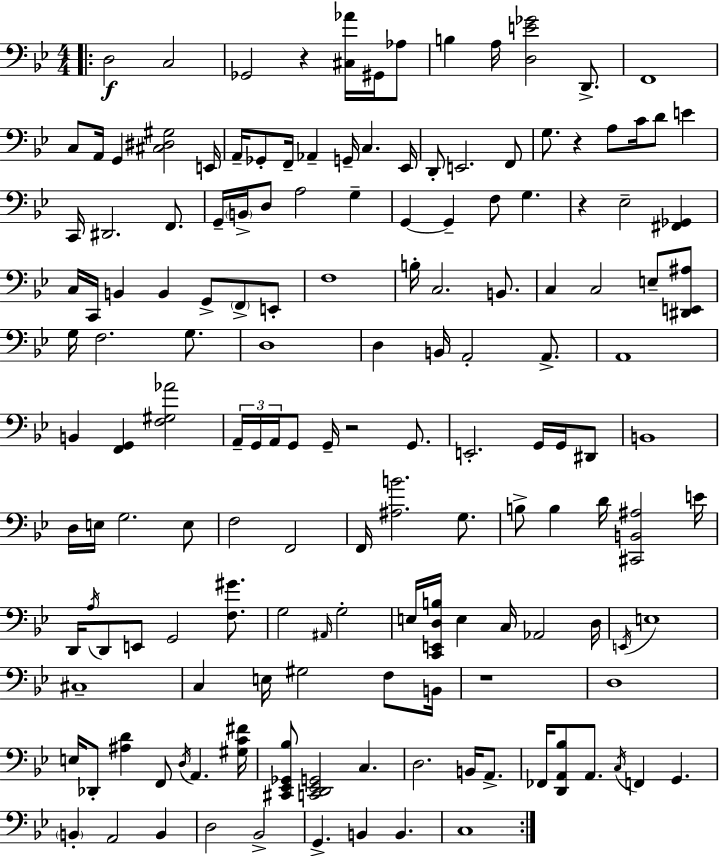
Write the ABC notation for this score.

X:1
T:
M:4/4
L:1/8
K:Bb clef=bass
|: !f!D,4 C,4 | _G,,4 z2 [^C,_A]/2 ^G,,/2 _A, | =B,2 A,/2 [D,=E_G]4 !accent!D,,3/2 | F,,8 |
C, A,,/2 G,,2 [^C,^D,^G,]4 =E,,/2 | !tenuto!A,,/2 ._G,, !tenuto!F,,/2 !tenuto!_A,,2 !tenuto!=G,,/2 C,3 E,,/2 | .D,, =E,,6 F,, | G,3/2 z2 A, C/2 D =E2 |
C,,/2 ^D,,6 F,,3/2 | !tenuto!G,,/2 !accent!=B,,/2 D, A,4 !tenuto!G,2 | G,,2- !tenuto!G,,2 F, G,3 | z2 !tenuto!E,4 [^F,,_G,,]2 |
C,/2 C,,/2 =B,,2 =B,,2 !accent!G,, !accent!F,, .=E,, | F,8 | .=B,/2 C,6 =B,,3/2 | C,2 C,4 !tenuto!=E, [^D,,=E,,^A,] |
G,/2 F,6 G,3/2 | D,8 | D,2 =B,,/2 .A,,4 !accent!A,,3/2 | A,,8 |
=B,,2 [F,,G,,]2 [F,^G,_A]4 | (3!tenuto!A,,/2 G,,/2 A,,/2 G,, !tenuto!G,,/2 z4 G,,3/2 | .=E,,6 G,,/2 G,,/2 ^D,, | =B,,8 |
D,/2 =E,/2 G,6 =E, | F,4 F,,4 | F,,/2 [^A,=B]6 G,3/2 | !accent!=B, =B,2 D/2 [^C,,=B,,^A,]4 =E/2 |
D,,/2 {/A,/2} D,, =E,, G,,4 [F,^G]3/2 | G,4 {^A,,/2} .G,4 | =E,/2 [C,,=E,,D,=B,]/2 =E,2 C,/2 _A,,4 D,/2 | {/=E,,/2} =E,8 |
!tenuto!^C,8 | C,2 =E,/2 ^G,4 F, =B,,/2 | z8 | D,8 |
=E,/2 ._D,, [^A,=D]2 F,, {/=D,/2} =A,,3 [^G,C^F]/2 | [^C,,E,,_G,,B,] [=C,,D,,E,,=G,,]4 =C,3 | D,6 =B,,/2 !accent!A,,3/2 | _F,,/2 [D,,A,,B,] A,,3/2 {/C,/2} =F,,2 G,,3 |
.=B,,2 A,,4 =B,,2 | D,4 !accent!B,,4 | !accent!G,,3 =B,,2 =B,,3 | C,8 :|